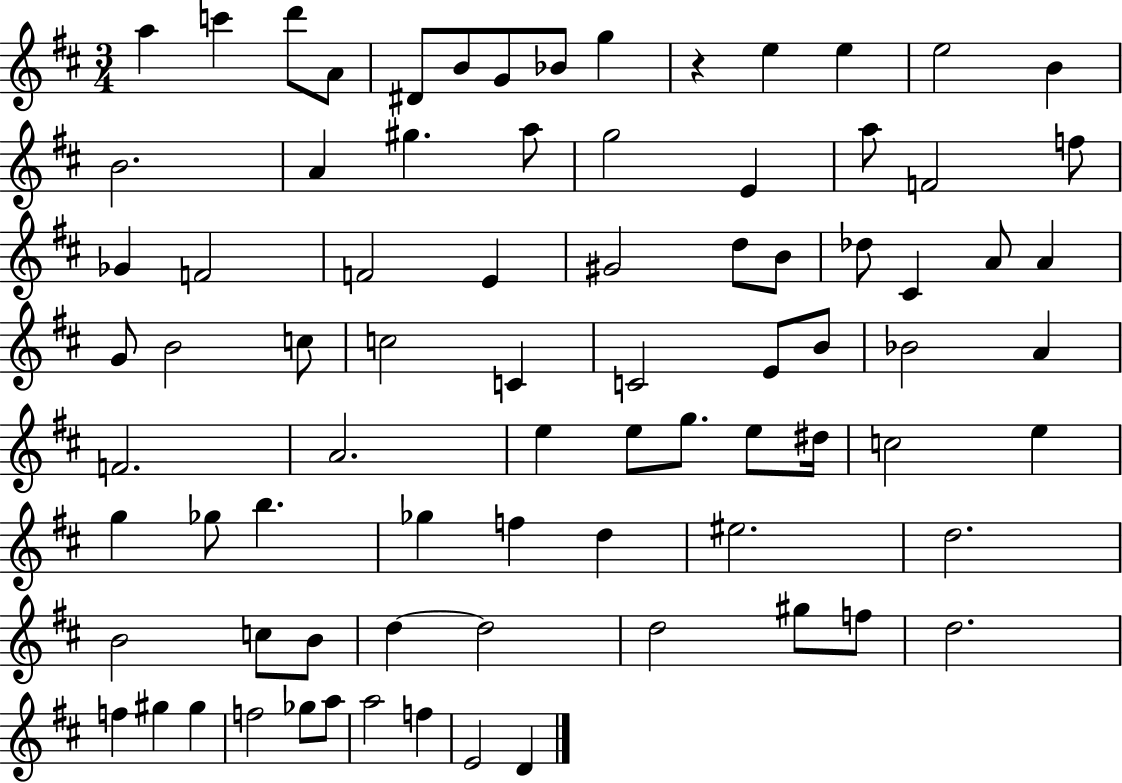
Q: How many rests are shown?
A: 1